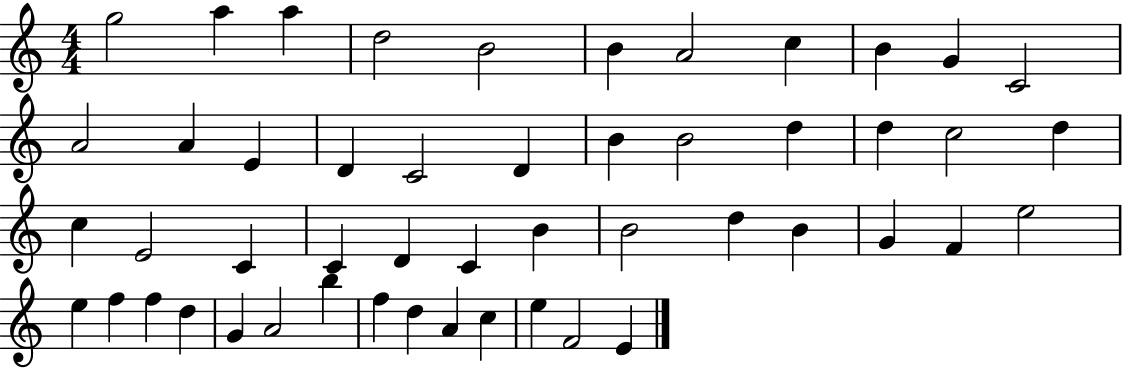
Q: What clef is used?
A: treble